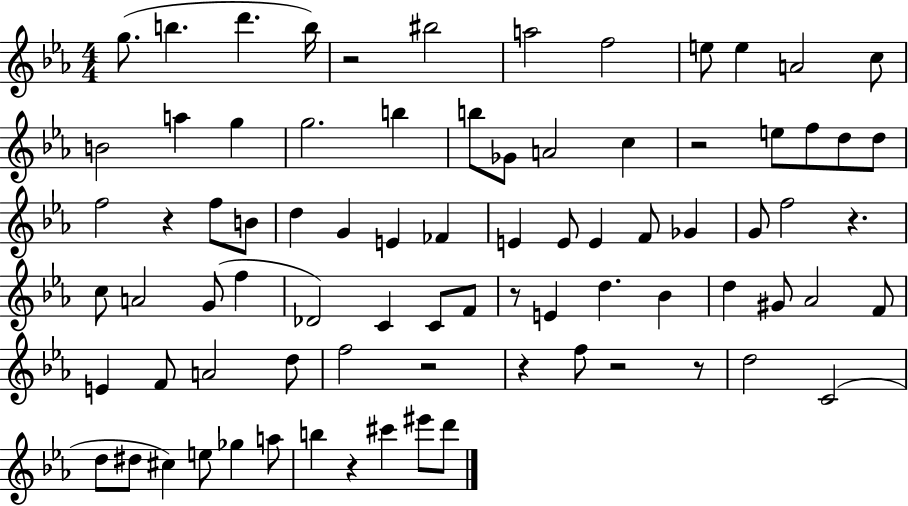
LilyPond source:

{
  \clef treble
  \numericTimeSignature
  \time 4/4
  \key ees \major
  g''8.( b''4. d'''4. b''16) | r2 bis''2 | a''2 f''2 | e''8 e''4 a'2 c''8 | \break b'2 a''4 g''4 | g''2. b''4 | b''8 ges'8 a'2 c''4 | r2 e''8 f''8 d''8 d''8 | \break f''2 r4 f''8 b'8 | d''4 g'4 e'4 fes'4 | e'4 e'8 e'4 f'8 ges'4 | g'8 f''2 r4. | \break c''8 a'2 g'8( f''4 | des'2) c'4 c'8 f'8 | r8 e'4 d''4. bes'4 | d''4 gis'8 aes'2 f'8 | \break e'4 f'8 a'2 d''8 | f''2 r2 | r4 f''8 r2 r8 | d''2 c'2( | \break d''8 dis''8 cis''4) e''8 ges''4 a''8 | b''4 r4 cis'''4 eis'''8 d'''8 | \bar "|."
}